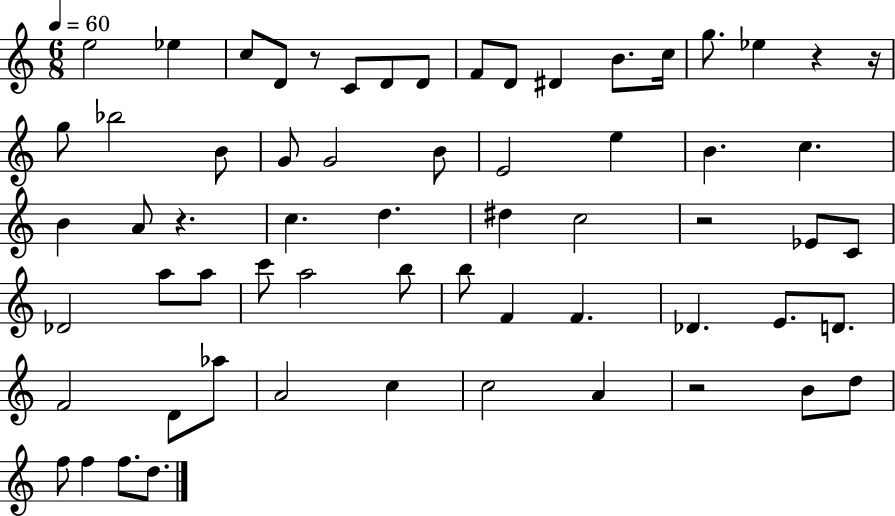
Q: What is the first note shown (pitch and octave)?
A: E5